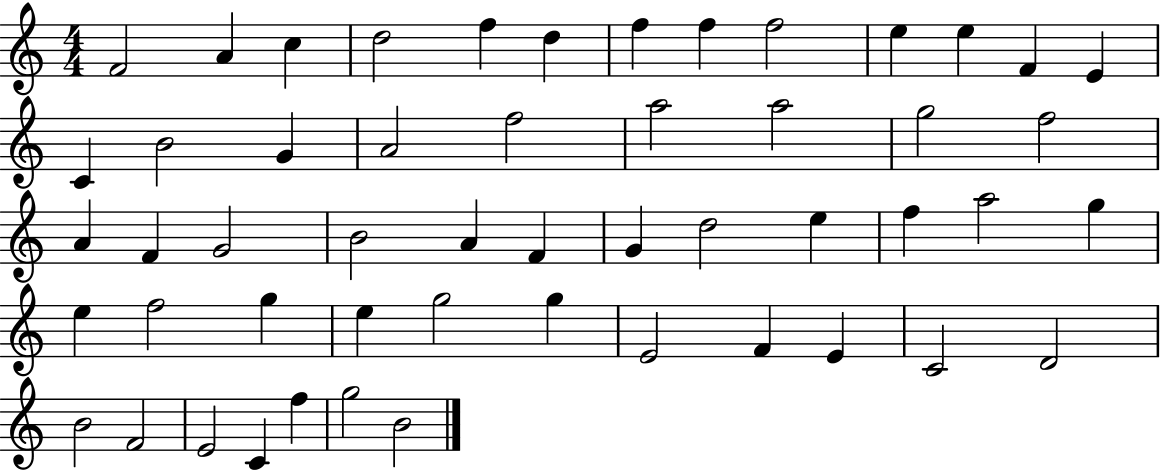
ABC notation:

X:1
T:
M:4/4
L:1/8
K:C
F4 A2 c2 | d4 f2 d2 | f2 f2 f4 | e2 e2 F2 E2 |
C2 B4 G2 | A4 f4 | a4 a4 | g4 f4 |
A2 F2 G4 | B4 A2 F2 | G2 d4 e2 | f2 a4 g2 |
e2 f4 g2 | e2 g4 g2 | E4 F2 E2 | C4 D4 |
B4 F4 | E4 C2 f2 | g4 B4 |]